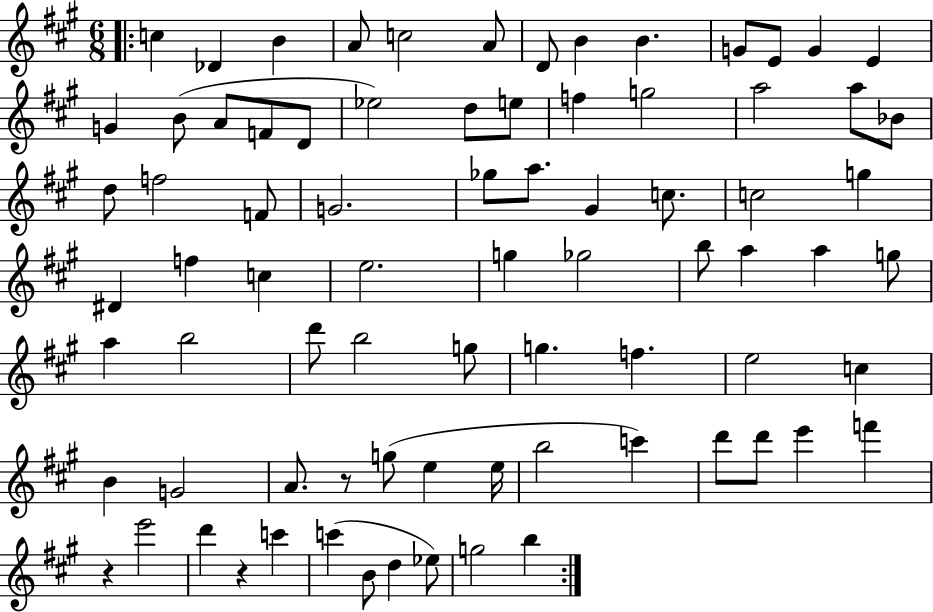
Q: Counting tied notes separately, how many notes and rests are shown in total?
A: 79